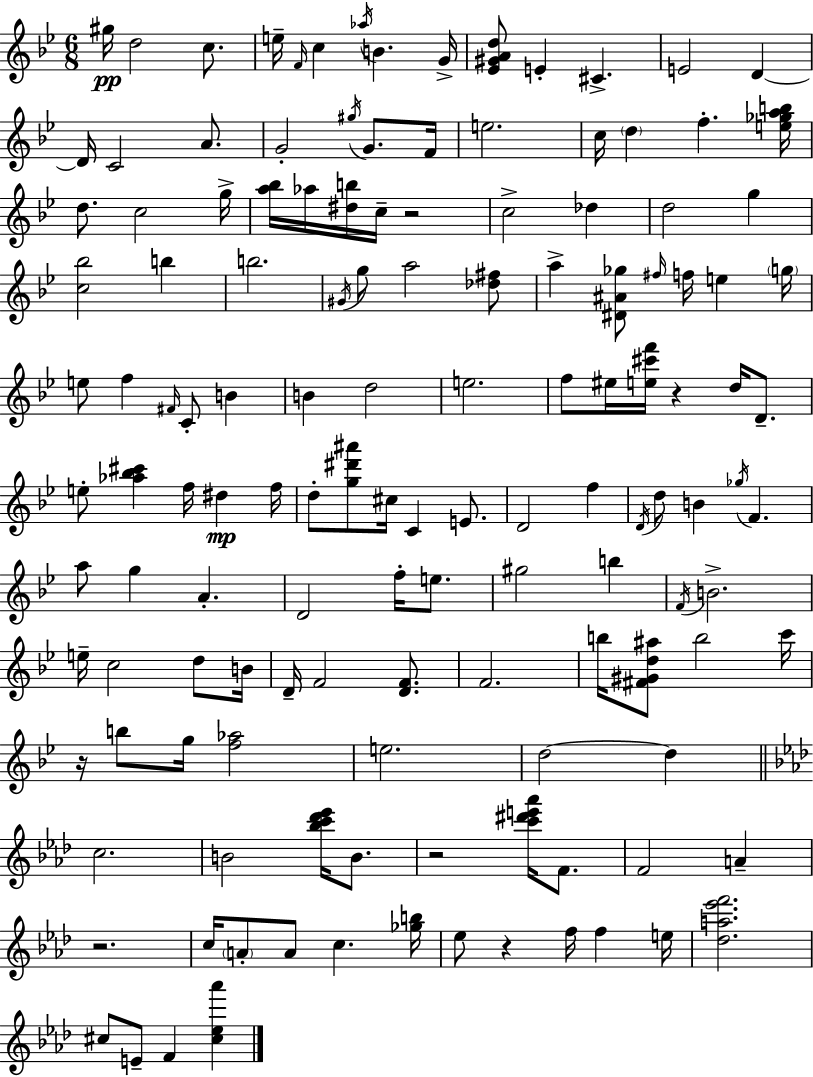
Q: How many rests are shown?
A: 6